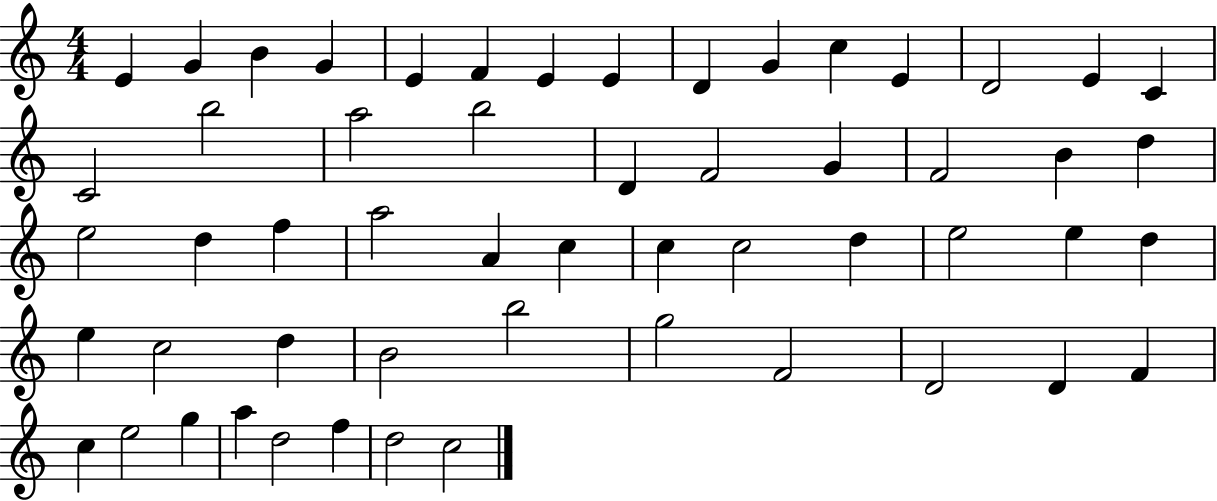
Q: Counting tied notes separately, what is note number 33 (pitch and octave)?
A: C5